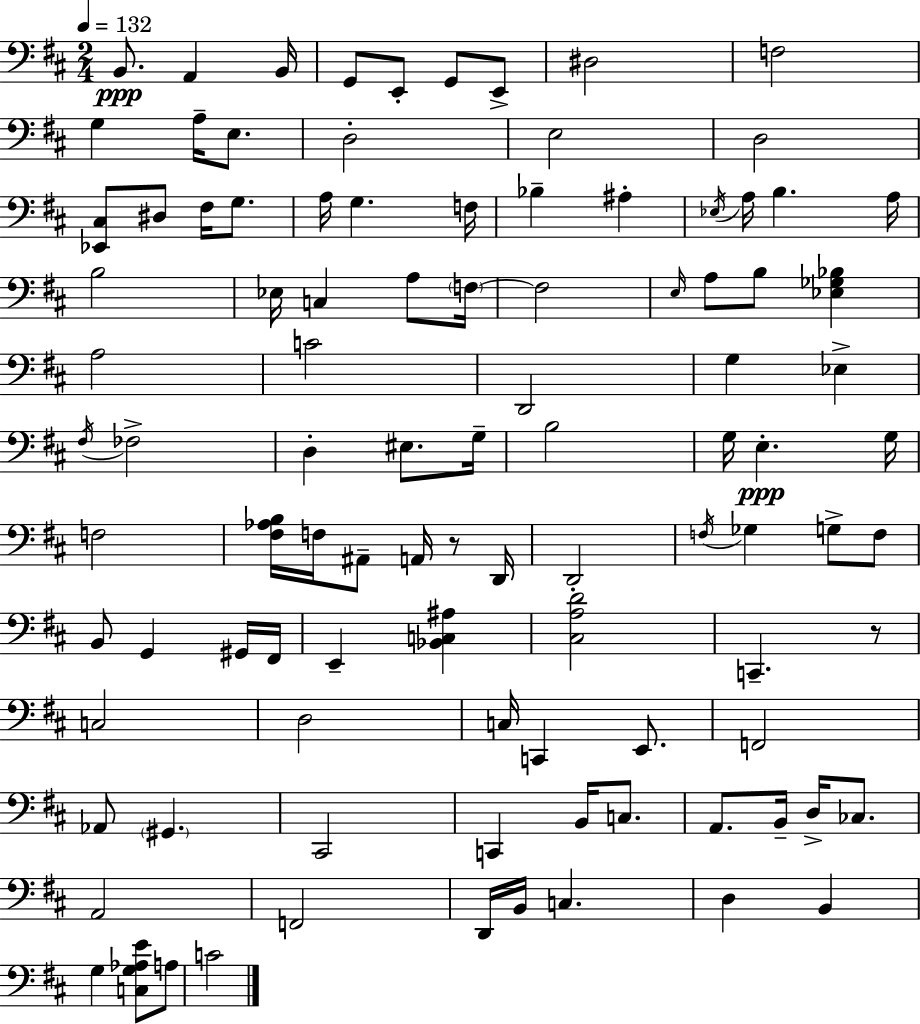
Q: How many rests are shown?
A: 2